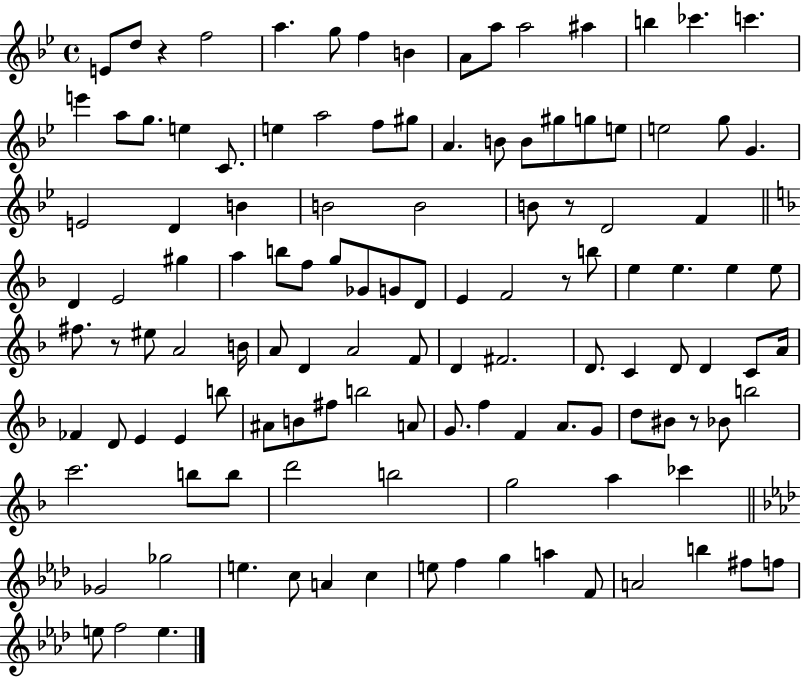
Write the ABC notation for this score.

X:1
T:
M:C
L:1/8
K:Bb
=E d z2 f4 | a3 g f2 =B2 | A a a4 ^a2 | =b2 _c'3 =c'3 |
=e'2 a g3/2 =e2 C3/2 | =e2 a4 f ^g | A3 =B =B ^g =g =e | =e4 g G3 |
=E4 D2 =B2 | =B4 =B4 | =B z D4 F2 ||
K:Dm
D2 E4 ^g2 | a2 =b f g _G =G D | E2 F4 z =b | e2 e3 e2 e |
^f3/2 z ^e A4 =B/2 | A D2 A4 F | D2 ^F6 | D3/2 C2 D D2 C A/2 |
_F2 D E2 E2 =b | ^A =B ^f =b4 =A | G3/2 f2 F2 A3/2 G | d ^B z _B =b4 |
c'6 =b =b | d'4 =b4 | g4 a2 _c'2 ||
K:Ab
_G4 _g4 | =e3 c =A2 c2 | =e f2 g2 =a2 F | =A4 =b2 ^f =f |
=e f4 =e3 |]